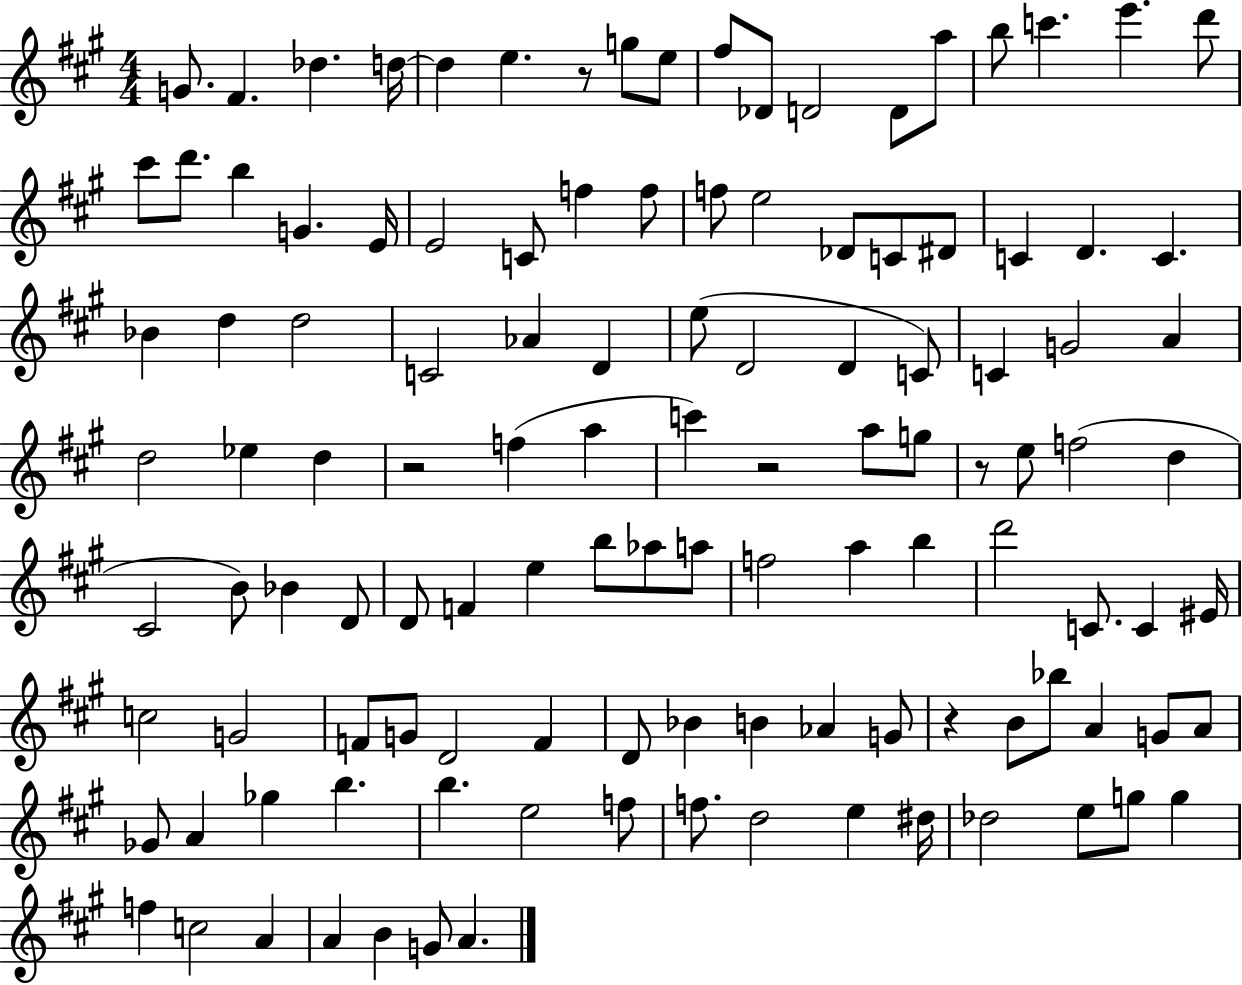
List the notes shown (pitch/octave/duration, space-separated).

G4/e. F#4/q. Db5/q. D5/s D5/q E5/q. R/e G5/e E5/e F#5/e Db4/e D4/h D4/e A5/e B5/e C6/q. E6/q. D6/e C#6/e D6/e. B5/q G4/q. E4/s E4/h C4/e F5/q F5/e F5/e E5/h Db4/e C4/e D#4/e C4/q D4/q. C4/q. Bb4/q D5/q D5/h C4/h Ab4/q D4/q E5/e D4/h D4/q C4/e C4/q G4/h A4/q D5/h Eb5/q D5/q R/h F5/q A5/q C6/q R/h A5/e G5/e R/e E5/e F5/h D5/q C#4/h B4/e Bb4/q D4/e D4/e F4/q E5/q B5/e Ab5/e A5/e F5/h A5/q B5/q D6/h C4/e. C4/q E#4/s C5/h G4/h F4/e G4/e D4/h F4/q D4/e Bb4/q B4/q Ab4/q G4/e R/q B4/e Bb5/e A4/q G4/e A4/e Gb4/e A4/q Gb5/q B5/q. B5/q. E5/h F5/e F5/e. D5/h E5/q D#5/s Db5/h E5/e G5/e G5/q F5/q C5/h A4/q A4/q B4/q G4/e A4/q.